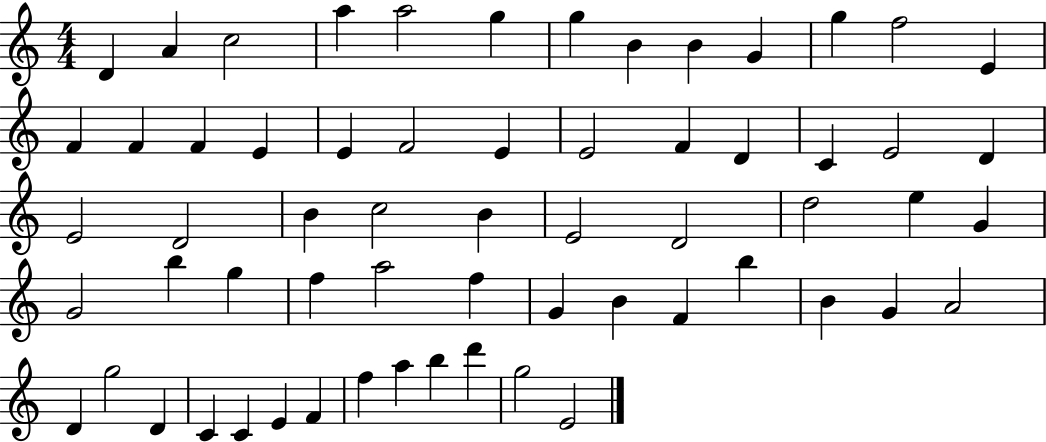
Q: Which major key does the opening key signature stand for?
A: C major